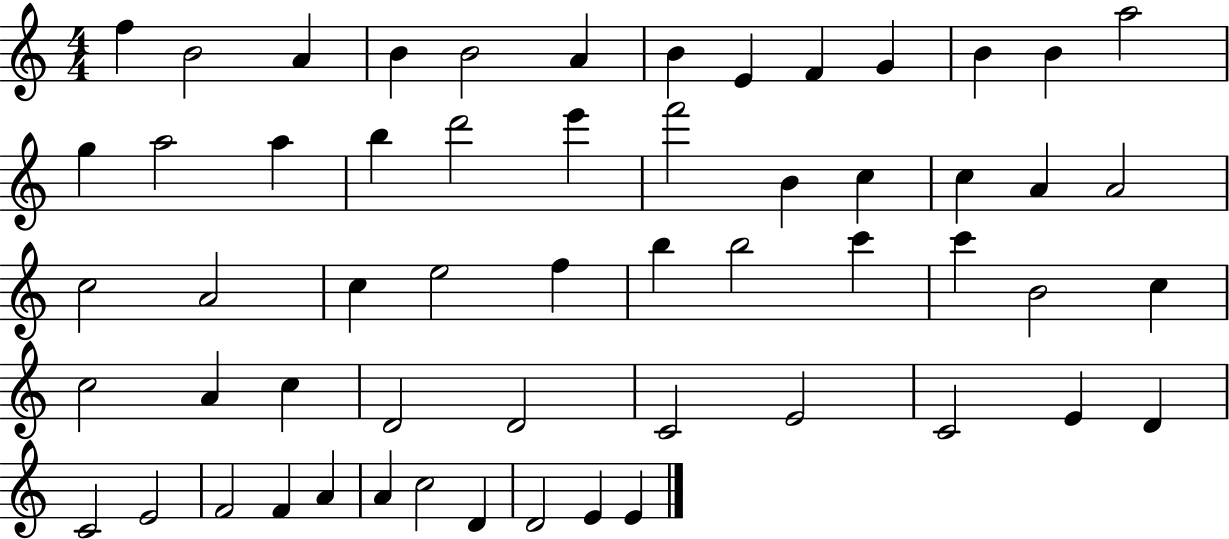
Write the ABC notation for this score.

X:1
T:
M:4/4
L:1/8
K:C
f2 B4 A2 | B2 B4 A2 | B2 E2 F2 G2 | B2 B2 a4 |
g2 a4 a2 | b2 d'4 e'2 | f'4 B2 c2 | c2 A2 A4 |
c4 A4 | c2 e4 f2 | b2 b4 c'2 | c'2 B4 c2 |
c4 A2 c2 | D4 D4 | C4 E4 | C4 E2 D2 |
C4 E4 | F4 F2 A2 | A2 c4 D2 | D4 E2 E2 |]